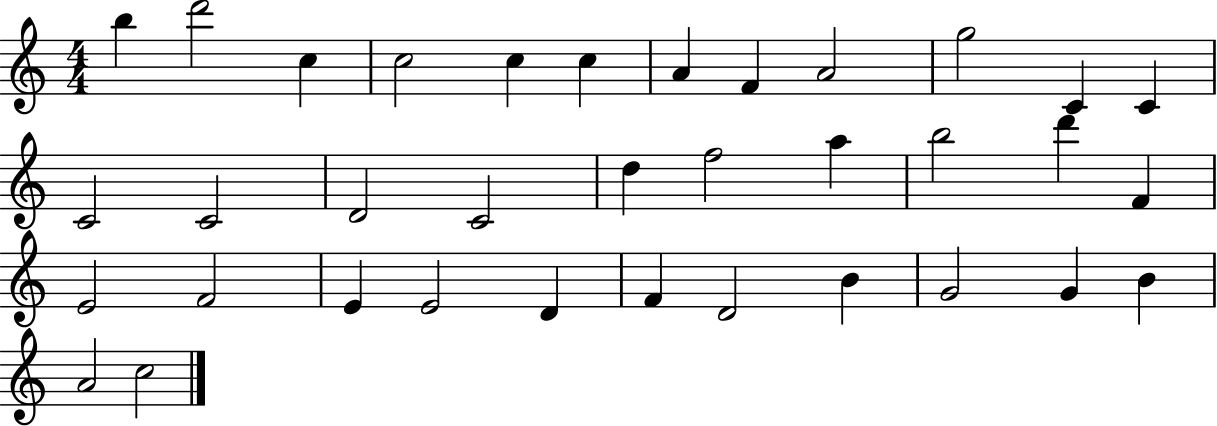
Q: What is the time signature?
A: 4/4